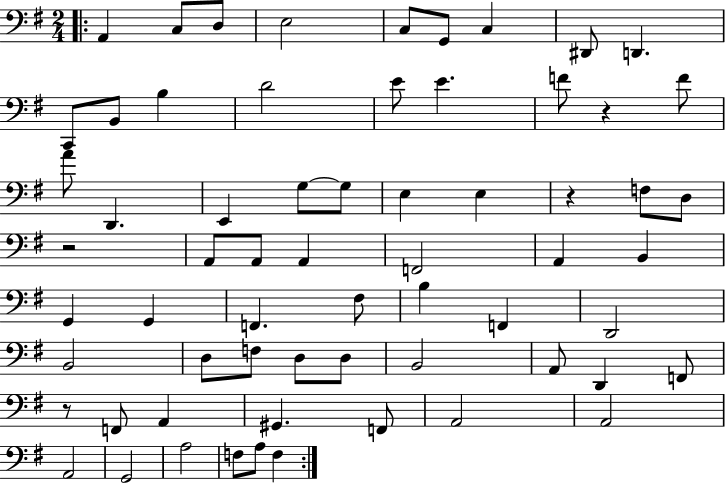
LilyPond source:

{
  \clef bass
  \numericTimeSignature
  \time 2/4
  \key g \major
  \repeat volta 2 { \bar ".|:" a,4 c8 d8 | e2 | c8 g,8 c4 | dis,8 d,4. | \break c,8 b,8 b4 | d'2 | e'8 e'4. | f'8 r4 f'8 | \break a'8 d,4. | e,4 g8~ g8 | e4 e4 | r4 f8 d8 | \break r2 | a,8 a,8 a,4 | f,2 | a,4 b,4 | \break g,4 g,4 | f,4. fis8 | b4 f,4 | d,2 | \break b,2 | d8 f8 d8 d8 | b,2 | a,8 d,4 f,8 | \break r8 f,8 a,4 | gis,4. f,8 | a,2 | a,2 | \break a,2 | g,2 | a2 | f8 a8 f4 | \break }
}